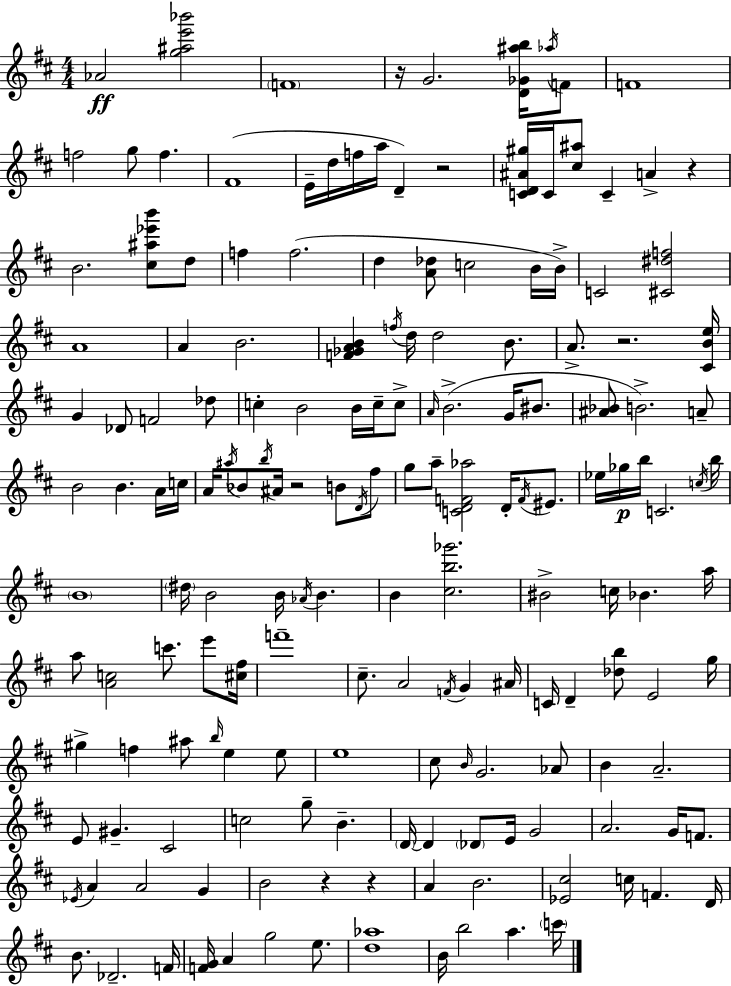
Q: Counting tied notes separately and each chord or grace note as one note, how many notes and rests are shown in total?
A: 169